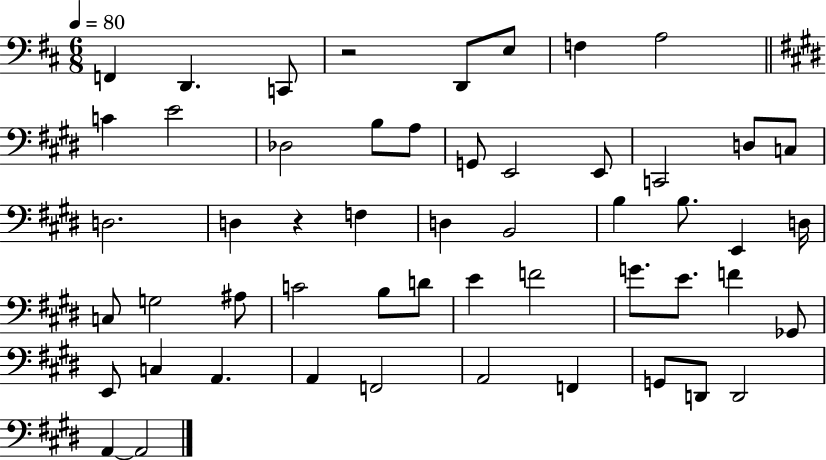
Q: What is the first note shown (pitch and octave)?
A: F2